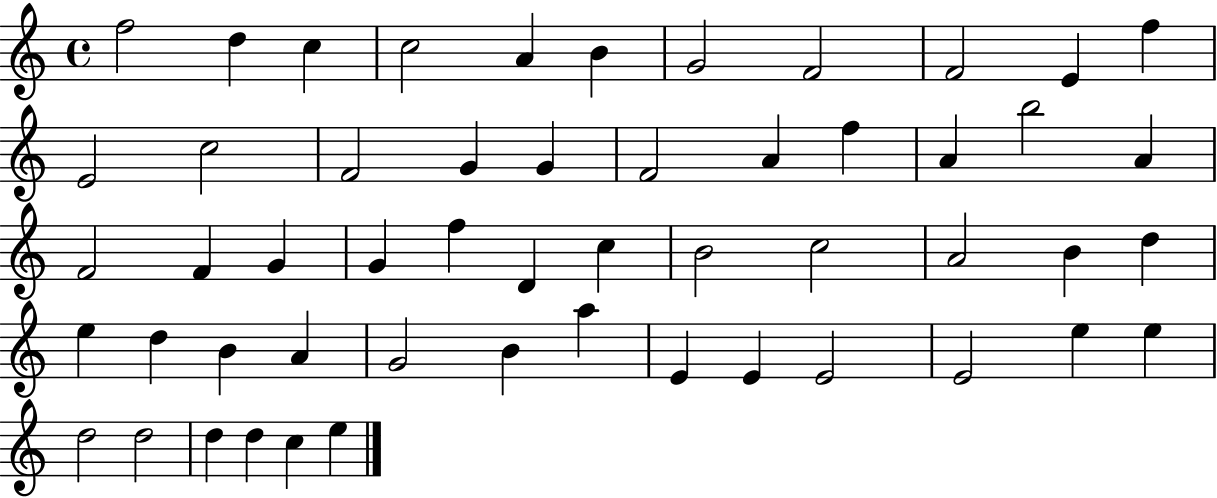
F5/h D5/q C5/q C5/h A4/q B4/q G4/h F4/h F4/h E4/q F5/q E4/h C5/h F4/h G4/q G4/q F4/h A4/q F5/q A4/q B5/h A4/q F4/h F4/q G4/q G4/q F5/q D4/q C5/q B4/h C5/h A4/h B4/q D5/q E5/q D5/q B4/q A4/q G4/h B4/q A5/q E4/q E4/q E4/h E4/h E5/q E5/q D5/h D5/h D5/q D5/q C5/q E5/q